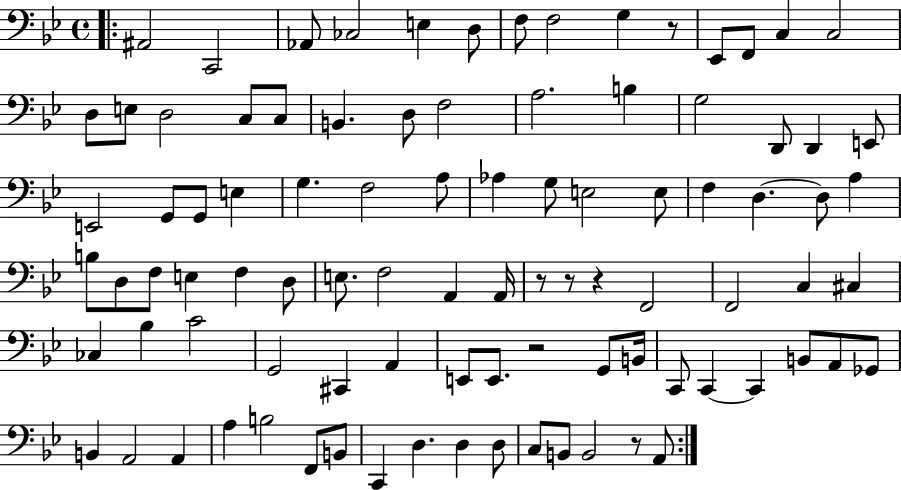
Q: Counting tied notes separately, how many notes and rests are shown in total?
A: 93